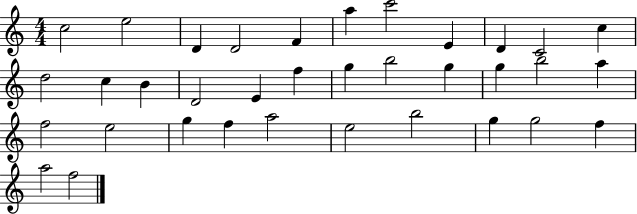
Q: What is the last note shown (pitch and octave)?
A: F5